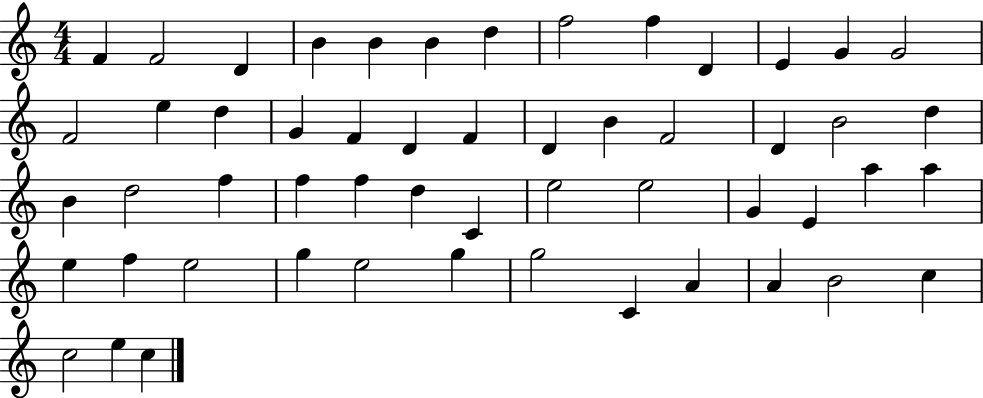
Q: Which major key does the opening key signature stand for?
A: C major